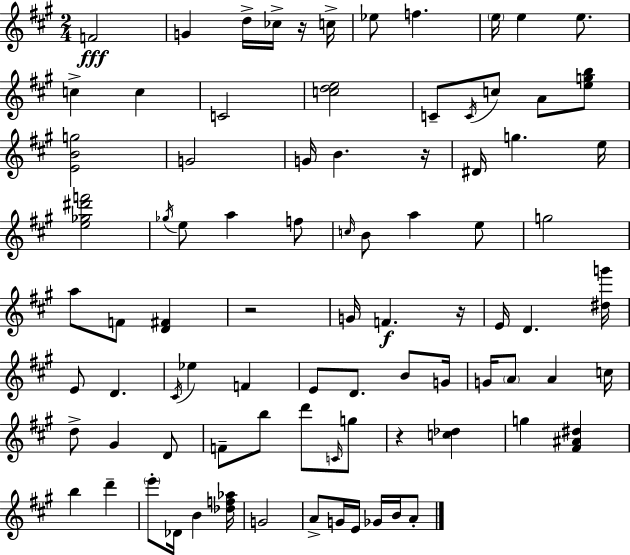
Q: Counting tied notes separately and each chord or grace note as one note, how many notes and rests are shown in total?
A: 86